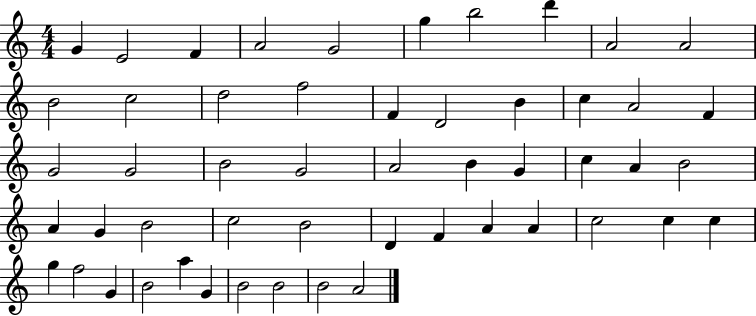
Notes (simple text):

G4/q E4/h F4/q A4/h G4/h G5/q B5/h D6/q A4/h A4/h B4/h C5/h D5/h F5/h F4/q D4/h B4/q C5/q A4/h F4/q G4/h G4/h B4/h G4/h A4/h B4/q G4/q C5/q A4/q B4/h A4/q G4/q B4/h C5/h B4/h D4/q F4/q A4/q A4/q C5/h C5/q C5/q G5/q F5/h G4/q B4/h A5/q G4/q B4/h B4/h B4/h A4/h